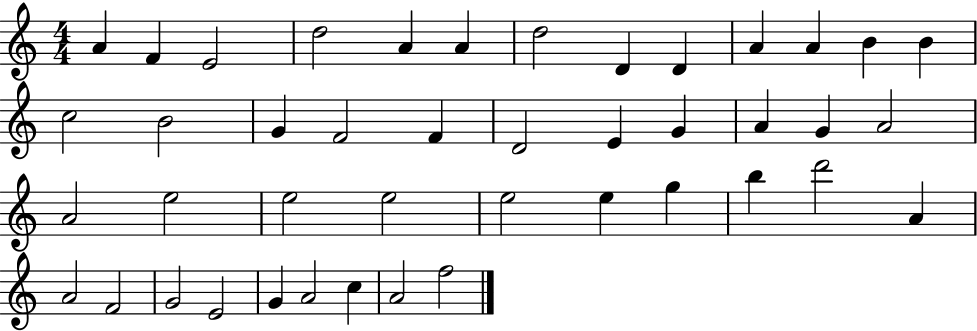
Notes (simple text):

A4/q F4/q E4/h D5/h A4/q A4/q D5/h D4/q D4/q A4/q A4/q B4/q B4/q C5/h B4/h G4/q F4/h F4/q D4/h E4/q G4/q A4/q G4/q A4/h A4/h E5/h E5/h E5/h E5/h E5/q G5/q B5/q D6/h A4/q A4/h F4/h G4/h E4/h G4/q A4/h C5/q A4/h F5/h